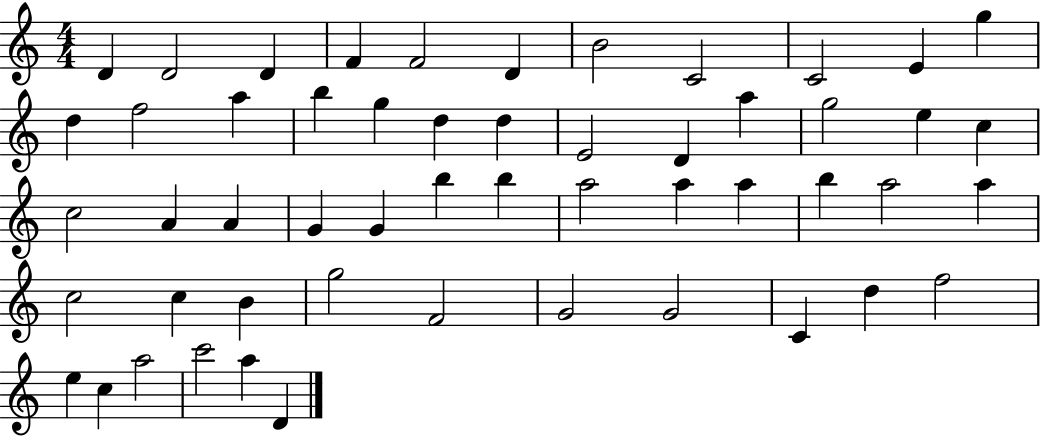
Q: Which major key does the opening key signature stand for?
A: C major